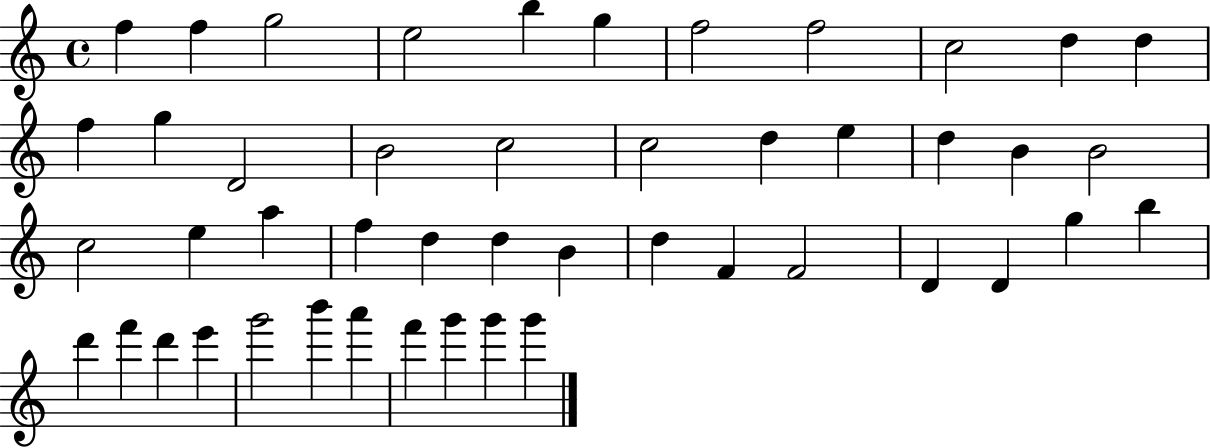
{
  \clef treble
  \time 4/4
  \defaultTimeSignature
  \key c \major
  f''4 f''4 g''2 | e''2 b''4 g''4 | f''2 f''2 | c''2 d''4 d''4 | \break f''4 g''4 d'2 | b'2 c''2 | c''2 d''4 e''4 | d''4 b'4 b'2 | \break c''2 e''4 a''4 | f''4 d''4 d''4 b'4 | d''4 f'4 f'2 | d'4 d'4 g''4 b''4 | \break d'''4 f'''4 d'''4 e'''4 | g'''2 b'''4 a'''4 | f'''4 g'''4 g'''4 g'''4 | \bar "|."
}